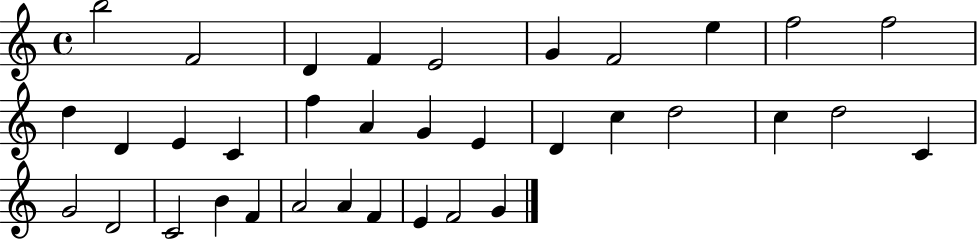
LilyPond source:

{
  \clef treble
  \time 4/4
  \defaultTimeSignature
  \key c \major
  b''2 f'2 | d'4 f'4 e'2 | g'4 f'2 e''4 | f''2 f''2 | \break d''4 d'4 e'4 c'4 | f''4 a'4 g'4 e'4 | d'4 c''4 d''2 | c''4 d''2 c'4 | \break g'2 d'2 | c'2 b'4 f'4 | a'2 a'4 f'4 | e'4 f'2 g'4 | \break \bar "|."
}